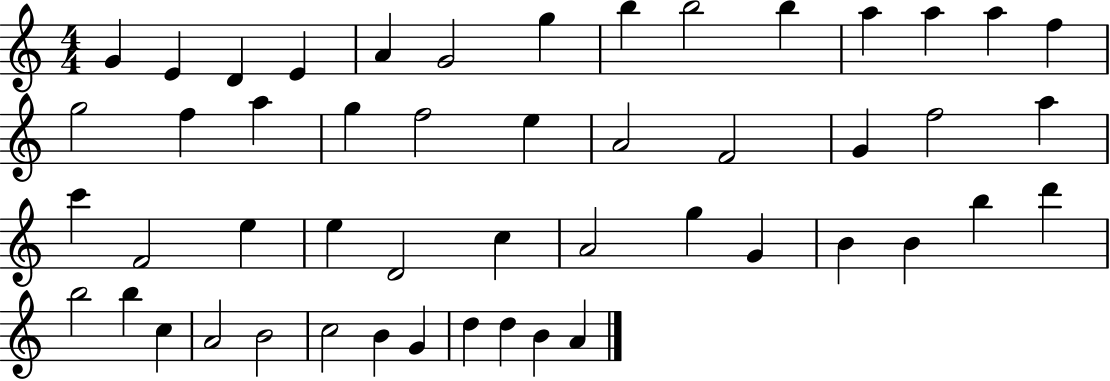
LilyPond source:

{
  \clef treble
  \numericTimeSignature
  \time 4/4
  \key c \major
  g'4 e'4 d'4 e'4 | a'4 g'2 g''4 | b''4 b''2 b''4 | a''4 a''4 a''4 f''4 | \break g''2 f''4 a''4 | g''4 f''2 e''4 | a'2 f'2 | g'4 f''2 a''4 | \break c'''4 f'2 e''4 | e''4 d'2 c''4 | a'2 g''4 g'4 | b'4 b'4 b''4 d'''4 | \break b''2 b''4 c''4 | a'2 b'2 | c''2 b'4 g'4 | d''4 d''4 b'4 a'4 | \break \bar "|."
}